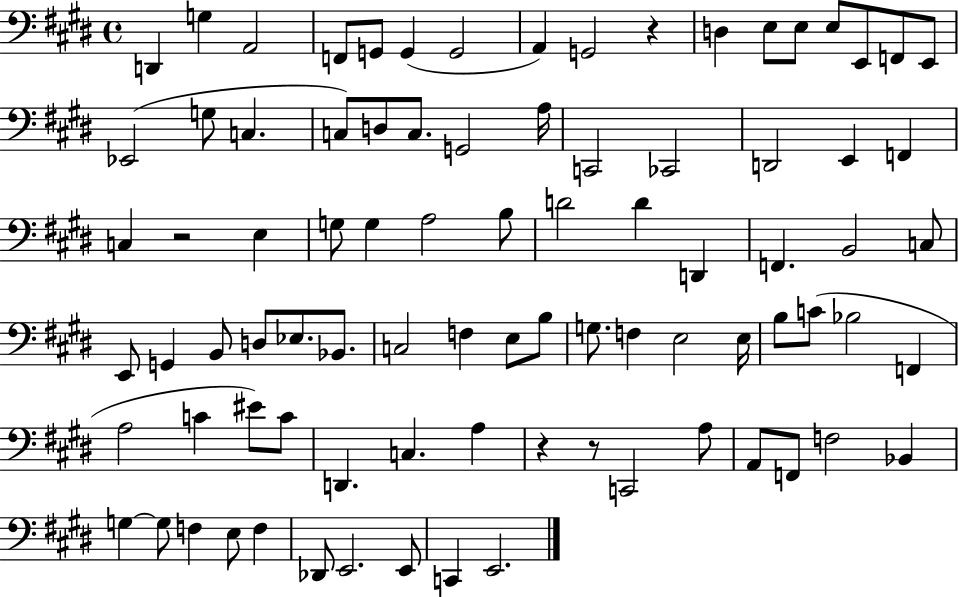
D2/q G3/q A2/h F2/e G2/e G2/q G2/h A2/q G2/h R/q D3/q E3/e E3/e E3/e E2/e F2/e E2/e Eb2/h G3/e C3/q. C3/e D3/e C3/e. G2/h A3/s C2/h Cb2/h D2/h E2/q F2/q C3/q R/h E3/q G3/e G3/q A3/h B3/e D4/h D4/q D2/q F2/q. B2/h C3/e E2/e G2/q B2/e D3/e Eb3/e. Bb2/e. C3/h F3/q E3/e B3/e G3/e. F3/q E3/h E3/s B3/e C4/e Bb3/h F2/q A3/h C4/q E#4/e C4/e D2/q. C3/q. A3/q R/q R/e C2/h A3/e A2/e F2/e F3/h Bb2/q G3/q G3/e F3/q E3/e F3/q Db2/e E2/h. E2/e C2/q E2/h.